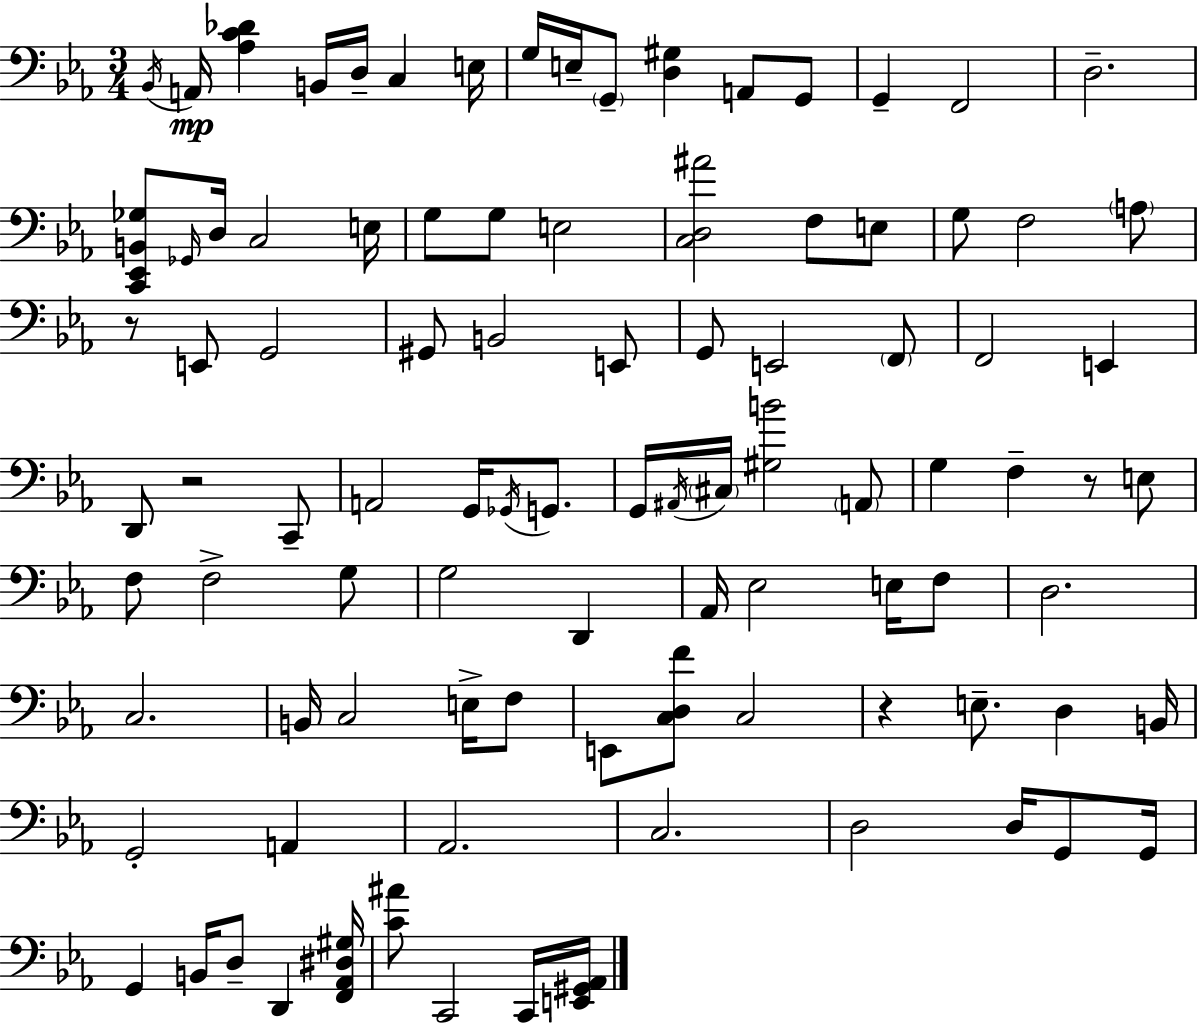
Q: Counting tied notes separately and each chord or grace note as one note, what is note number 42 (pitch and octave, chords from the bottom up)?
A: C2